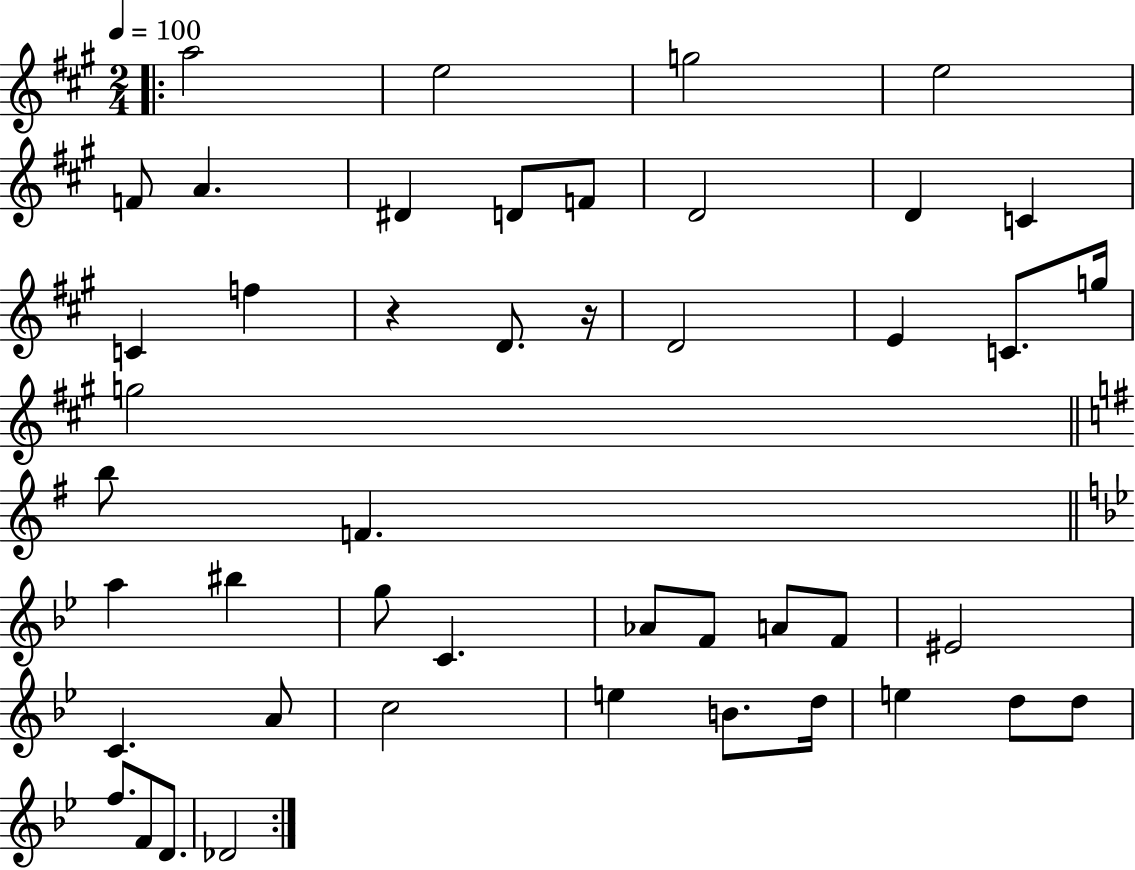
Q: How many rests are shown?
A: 2